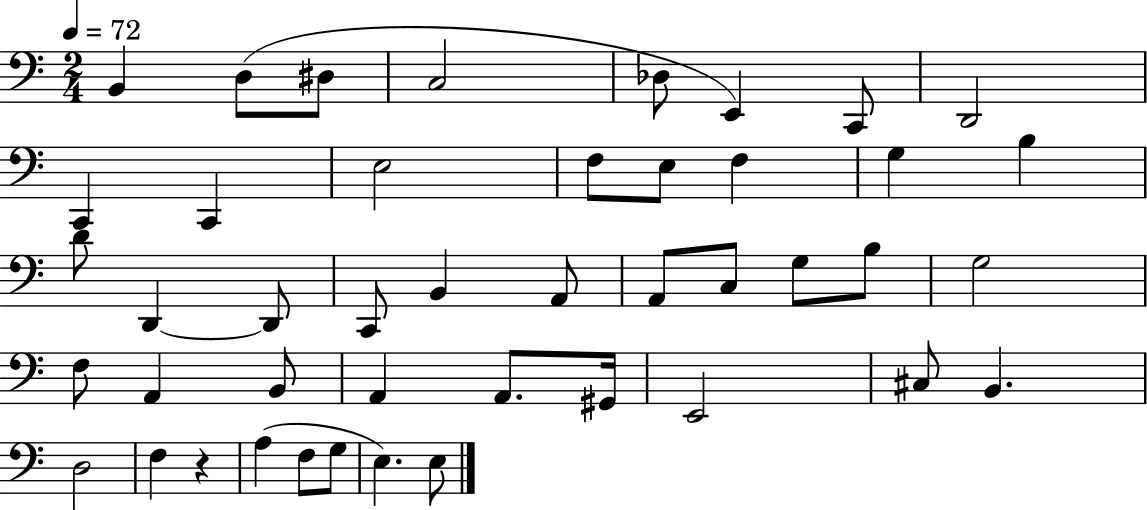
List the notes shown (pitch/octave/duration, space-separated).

B2/q D3/e D#3/e C3/h Db3/e E2/q C2/e D2/h C2/q C2/q E3/h F3/e E3/e F3/q G3/q B3/q D4/e D2/q D2/e C2/e B2/q A2/e A2/e C3/e G3/e B3/e G3/h F3/e A2/q B2/e A2/q A2/e. G#2/s E2/h C#3/e B2/q. D3/h F3/q R/q A3/q F3/e G3/e E3/q. E3/e